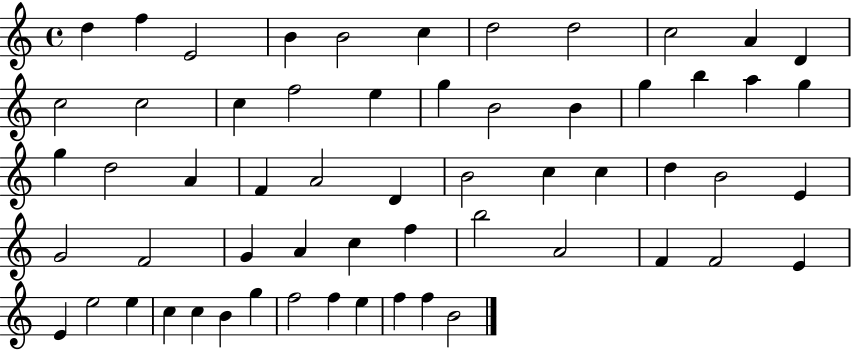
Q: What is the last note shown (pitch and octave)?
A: B4